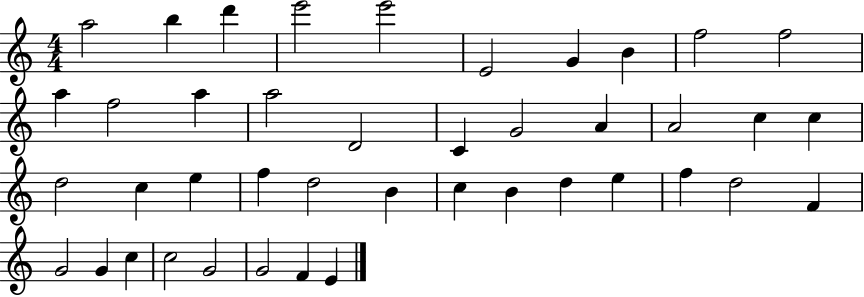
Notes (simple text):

A5/h B5/q D6/q E6/h E6/h E4/h G4/q B4/q F5/h F5/h A5/q F5/h A5/q A5/h D4/h C4/q G4/h A4/q A4/h C5/q C5/q D5/h C5/q E5/q F5/q D5/h B4/q C5/q B4/q D5/q E5/q F5/q D5/h F4/q G4/h G4/q C5/q C5/h G4/h G4/h F4/q E4/q